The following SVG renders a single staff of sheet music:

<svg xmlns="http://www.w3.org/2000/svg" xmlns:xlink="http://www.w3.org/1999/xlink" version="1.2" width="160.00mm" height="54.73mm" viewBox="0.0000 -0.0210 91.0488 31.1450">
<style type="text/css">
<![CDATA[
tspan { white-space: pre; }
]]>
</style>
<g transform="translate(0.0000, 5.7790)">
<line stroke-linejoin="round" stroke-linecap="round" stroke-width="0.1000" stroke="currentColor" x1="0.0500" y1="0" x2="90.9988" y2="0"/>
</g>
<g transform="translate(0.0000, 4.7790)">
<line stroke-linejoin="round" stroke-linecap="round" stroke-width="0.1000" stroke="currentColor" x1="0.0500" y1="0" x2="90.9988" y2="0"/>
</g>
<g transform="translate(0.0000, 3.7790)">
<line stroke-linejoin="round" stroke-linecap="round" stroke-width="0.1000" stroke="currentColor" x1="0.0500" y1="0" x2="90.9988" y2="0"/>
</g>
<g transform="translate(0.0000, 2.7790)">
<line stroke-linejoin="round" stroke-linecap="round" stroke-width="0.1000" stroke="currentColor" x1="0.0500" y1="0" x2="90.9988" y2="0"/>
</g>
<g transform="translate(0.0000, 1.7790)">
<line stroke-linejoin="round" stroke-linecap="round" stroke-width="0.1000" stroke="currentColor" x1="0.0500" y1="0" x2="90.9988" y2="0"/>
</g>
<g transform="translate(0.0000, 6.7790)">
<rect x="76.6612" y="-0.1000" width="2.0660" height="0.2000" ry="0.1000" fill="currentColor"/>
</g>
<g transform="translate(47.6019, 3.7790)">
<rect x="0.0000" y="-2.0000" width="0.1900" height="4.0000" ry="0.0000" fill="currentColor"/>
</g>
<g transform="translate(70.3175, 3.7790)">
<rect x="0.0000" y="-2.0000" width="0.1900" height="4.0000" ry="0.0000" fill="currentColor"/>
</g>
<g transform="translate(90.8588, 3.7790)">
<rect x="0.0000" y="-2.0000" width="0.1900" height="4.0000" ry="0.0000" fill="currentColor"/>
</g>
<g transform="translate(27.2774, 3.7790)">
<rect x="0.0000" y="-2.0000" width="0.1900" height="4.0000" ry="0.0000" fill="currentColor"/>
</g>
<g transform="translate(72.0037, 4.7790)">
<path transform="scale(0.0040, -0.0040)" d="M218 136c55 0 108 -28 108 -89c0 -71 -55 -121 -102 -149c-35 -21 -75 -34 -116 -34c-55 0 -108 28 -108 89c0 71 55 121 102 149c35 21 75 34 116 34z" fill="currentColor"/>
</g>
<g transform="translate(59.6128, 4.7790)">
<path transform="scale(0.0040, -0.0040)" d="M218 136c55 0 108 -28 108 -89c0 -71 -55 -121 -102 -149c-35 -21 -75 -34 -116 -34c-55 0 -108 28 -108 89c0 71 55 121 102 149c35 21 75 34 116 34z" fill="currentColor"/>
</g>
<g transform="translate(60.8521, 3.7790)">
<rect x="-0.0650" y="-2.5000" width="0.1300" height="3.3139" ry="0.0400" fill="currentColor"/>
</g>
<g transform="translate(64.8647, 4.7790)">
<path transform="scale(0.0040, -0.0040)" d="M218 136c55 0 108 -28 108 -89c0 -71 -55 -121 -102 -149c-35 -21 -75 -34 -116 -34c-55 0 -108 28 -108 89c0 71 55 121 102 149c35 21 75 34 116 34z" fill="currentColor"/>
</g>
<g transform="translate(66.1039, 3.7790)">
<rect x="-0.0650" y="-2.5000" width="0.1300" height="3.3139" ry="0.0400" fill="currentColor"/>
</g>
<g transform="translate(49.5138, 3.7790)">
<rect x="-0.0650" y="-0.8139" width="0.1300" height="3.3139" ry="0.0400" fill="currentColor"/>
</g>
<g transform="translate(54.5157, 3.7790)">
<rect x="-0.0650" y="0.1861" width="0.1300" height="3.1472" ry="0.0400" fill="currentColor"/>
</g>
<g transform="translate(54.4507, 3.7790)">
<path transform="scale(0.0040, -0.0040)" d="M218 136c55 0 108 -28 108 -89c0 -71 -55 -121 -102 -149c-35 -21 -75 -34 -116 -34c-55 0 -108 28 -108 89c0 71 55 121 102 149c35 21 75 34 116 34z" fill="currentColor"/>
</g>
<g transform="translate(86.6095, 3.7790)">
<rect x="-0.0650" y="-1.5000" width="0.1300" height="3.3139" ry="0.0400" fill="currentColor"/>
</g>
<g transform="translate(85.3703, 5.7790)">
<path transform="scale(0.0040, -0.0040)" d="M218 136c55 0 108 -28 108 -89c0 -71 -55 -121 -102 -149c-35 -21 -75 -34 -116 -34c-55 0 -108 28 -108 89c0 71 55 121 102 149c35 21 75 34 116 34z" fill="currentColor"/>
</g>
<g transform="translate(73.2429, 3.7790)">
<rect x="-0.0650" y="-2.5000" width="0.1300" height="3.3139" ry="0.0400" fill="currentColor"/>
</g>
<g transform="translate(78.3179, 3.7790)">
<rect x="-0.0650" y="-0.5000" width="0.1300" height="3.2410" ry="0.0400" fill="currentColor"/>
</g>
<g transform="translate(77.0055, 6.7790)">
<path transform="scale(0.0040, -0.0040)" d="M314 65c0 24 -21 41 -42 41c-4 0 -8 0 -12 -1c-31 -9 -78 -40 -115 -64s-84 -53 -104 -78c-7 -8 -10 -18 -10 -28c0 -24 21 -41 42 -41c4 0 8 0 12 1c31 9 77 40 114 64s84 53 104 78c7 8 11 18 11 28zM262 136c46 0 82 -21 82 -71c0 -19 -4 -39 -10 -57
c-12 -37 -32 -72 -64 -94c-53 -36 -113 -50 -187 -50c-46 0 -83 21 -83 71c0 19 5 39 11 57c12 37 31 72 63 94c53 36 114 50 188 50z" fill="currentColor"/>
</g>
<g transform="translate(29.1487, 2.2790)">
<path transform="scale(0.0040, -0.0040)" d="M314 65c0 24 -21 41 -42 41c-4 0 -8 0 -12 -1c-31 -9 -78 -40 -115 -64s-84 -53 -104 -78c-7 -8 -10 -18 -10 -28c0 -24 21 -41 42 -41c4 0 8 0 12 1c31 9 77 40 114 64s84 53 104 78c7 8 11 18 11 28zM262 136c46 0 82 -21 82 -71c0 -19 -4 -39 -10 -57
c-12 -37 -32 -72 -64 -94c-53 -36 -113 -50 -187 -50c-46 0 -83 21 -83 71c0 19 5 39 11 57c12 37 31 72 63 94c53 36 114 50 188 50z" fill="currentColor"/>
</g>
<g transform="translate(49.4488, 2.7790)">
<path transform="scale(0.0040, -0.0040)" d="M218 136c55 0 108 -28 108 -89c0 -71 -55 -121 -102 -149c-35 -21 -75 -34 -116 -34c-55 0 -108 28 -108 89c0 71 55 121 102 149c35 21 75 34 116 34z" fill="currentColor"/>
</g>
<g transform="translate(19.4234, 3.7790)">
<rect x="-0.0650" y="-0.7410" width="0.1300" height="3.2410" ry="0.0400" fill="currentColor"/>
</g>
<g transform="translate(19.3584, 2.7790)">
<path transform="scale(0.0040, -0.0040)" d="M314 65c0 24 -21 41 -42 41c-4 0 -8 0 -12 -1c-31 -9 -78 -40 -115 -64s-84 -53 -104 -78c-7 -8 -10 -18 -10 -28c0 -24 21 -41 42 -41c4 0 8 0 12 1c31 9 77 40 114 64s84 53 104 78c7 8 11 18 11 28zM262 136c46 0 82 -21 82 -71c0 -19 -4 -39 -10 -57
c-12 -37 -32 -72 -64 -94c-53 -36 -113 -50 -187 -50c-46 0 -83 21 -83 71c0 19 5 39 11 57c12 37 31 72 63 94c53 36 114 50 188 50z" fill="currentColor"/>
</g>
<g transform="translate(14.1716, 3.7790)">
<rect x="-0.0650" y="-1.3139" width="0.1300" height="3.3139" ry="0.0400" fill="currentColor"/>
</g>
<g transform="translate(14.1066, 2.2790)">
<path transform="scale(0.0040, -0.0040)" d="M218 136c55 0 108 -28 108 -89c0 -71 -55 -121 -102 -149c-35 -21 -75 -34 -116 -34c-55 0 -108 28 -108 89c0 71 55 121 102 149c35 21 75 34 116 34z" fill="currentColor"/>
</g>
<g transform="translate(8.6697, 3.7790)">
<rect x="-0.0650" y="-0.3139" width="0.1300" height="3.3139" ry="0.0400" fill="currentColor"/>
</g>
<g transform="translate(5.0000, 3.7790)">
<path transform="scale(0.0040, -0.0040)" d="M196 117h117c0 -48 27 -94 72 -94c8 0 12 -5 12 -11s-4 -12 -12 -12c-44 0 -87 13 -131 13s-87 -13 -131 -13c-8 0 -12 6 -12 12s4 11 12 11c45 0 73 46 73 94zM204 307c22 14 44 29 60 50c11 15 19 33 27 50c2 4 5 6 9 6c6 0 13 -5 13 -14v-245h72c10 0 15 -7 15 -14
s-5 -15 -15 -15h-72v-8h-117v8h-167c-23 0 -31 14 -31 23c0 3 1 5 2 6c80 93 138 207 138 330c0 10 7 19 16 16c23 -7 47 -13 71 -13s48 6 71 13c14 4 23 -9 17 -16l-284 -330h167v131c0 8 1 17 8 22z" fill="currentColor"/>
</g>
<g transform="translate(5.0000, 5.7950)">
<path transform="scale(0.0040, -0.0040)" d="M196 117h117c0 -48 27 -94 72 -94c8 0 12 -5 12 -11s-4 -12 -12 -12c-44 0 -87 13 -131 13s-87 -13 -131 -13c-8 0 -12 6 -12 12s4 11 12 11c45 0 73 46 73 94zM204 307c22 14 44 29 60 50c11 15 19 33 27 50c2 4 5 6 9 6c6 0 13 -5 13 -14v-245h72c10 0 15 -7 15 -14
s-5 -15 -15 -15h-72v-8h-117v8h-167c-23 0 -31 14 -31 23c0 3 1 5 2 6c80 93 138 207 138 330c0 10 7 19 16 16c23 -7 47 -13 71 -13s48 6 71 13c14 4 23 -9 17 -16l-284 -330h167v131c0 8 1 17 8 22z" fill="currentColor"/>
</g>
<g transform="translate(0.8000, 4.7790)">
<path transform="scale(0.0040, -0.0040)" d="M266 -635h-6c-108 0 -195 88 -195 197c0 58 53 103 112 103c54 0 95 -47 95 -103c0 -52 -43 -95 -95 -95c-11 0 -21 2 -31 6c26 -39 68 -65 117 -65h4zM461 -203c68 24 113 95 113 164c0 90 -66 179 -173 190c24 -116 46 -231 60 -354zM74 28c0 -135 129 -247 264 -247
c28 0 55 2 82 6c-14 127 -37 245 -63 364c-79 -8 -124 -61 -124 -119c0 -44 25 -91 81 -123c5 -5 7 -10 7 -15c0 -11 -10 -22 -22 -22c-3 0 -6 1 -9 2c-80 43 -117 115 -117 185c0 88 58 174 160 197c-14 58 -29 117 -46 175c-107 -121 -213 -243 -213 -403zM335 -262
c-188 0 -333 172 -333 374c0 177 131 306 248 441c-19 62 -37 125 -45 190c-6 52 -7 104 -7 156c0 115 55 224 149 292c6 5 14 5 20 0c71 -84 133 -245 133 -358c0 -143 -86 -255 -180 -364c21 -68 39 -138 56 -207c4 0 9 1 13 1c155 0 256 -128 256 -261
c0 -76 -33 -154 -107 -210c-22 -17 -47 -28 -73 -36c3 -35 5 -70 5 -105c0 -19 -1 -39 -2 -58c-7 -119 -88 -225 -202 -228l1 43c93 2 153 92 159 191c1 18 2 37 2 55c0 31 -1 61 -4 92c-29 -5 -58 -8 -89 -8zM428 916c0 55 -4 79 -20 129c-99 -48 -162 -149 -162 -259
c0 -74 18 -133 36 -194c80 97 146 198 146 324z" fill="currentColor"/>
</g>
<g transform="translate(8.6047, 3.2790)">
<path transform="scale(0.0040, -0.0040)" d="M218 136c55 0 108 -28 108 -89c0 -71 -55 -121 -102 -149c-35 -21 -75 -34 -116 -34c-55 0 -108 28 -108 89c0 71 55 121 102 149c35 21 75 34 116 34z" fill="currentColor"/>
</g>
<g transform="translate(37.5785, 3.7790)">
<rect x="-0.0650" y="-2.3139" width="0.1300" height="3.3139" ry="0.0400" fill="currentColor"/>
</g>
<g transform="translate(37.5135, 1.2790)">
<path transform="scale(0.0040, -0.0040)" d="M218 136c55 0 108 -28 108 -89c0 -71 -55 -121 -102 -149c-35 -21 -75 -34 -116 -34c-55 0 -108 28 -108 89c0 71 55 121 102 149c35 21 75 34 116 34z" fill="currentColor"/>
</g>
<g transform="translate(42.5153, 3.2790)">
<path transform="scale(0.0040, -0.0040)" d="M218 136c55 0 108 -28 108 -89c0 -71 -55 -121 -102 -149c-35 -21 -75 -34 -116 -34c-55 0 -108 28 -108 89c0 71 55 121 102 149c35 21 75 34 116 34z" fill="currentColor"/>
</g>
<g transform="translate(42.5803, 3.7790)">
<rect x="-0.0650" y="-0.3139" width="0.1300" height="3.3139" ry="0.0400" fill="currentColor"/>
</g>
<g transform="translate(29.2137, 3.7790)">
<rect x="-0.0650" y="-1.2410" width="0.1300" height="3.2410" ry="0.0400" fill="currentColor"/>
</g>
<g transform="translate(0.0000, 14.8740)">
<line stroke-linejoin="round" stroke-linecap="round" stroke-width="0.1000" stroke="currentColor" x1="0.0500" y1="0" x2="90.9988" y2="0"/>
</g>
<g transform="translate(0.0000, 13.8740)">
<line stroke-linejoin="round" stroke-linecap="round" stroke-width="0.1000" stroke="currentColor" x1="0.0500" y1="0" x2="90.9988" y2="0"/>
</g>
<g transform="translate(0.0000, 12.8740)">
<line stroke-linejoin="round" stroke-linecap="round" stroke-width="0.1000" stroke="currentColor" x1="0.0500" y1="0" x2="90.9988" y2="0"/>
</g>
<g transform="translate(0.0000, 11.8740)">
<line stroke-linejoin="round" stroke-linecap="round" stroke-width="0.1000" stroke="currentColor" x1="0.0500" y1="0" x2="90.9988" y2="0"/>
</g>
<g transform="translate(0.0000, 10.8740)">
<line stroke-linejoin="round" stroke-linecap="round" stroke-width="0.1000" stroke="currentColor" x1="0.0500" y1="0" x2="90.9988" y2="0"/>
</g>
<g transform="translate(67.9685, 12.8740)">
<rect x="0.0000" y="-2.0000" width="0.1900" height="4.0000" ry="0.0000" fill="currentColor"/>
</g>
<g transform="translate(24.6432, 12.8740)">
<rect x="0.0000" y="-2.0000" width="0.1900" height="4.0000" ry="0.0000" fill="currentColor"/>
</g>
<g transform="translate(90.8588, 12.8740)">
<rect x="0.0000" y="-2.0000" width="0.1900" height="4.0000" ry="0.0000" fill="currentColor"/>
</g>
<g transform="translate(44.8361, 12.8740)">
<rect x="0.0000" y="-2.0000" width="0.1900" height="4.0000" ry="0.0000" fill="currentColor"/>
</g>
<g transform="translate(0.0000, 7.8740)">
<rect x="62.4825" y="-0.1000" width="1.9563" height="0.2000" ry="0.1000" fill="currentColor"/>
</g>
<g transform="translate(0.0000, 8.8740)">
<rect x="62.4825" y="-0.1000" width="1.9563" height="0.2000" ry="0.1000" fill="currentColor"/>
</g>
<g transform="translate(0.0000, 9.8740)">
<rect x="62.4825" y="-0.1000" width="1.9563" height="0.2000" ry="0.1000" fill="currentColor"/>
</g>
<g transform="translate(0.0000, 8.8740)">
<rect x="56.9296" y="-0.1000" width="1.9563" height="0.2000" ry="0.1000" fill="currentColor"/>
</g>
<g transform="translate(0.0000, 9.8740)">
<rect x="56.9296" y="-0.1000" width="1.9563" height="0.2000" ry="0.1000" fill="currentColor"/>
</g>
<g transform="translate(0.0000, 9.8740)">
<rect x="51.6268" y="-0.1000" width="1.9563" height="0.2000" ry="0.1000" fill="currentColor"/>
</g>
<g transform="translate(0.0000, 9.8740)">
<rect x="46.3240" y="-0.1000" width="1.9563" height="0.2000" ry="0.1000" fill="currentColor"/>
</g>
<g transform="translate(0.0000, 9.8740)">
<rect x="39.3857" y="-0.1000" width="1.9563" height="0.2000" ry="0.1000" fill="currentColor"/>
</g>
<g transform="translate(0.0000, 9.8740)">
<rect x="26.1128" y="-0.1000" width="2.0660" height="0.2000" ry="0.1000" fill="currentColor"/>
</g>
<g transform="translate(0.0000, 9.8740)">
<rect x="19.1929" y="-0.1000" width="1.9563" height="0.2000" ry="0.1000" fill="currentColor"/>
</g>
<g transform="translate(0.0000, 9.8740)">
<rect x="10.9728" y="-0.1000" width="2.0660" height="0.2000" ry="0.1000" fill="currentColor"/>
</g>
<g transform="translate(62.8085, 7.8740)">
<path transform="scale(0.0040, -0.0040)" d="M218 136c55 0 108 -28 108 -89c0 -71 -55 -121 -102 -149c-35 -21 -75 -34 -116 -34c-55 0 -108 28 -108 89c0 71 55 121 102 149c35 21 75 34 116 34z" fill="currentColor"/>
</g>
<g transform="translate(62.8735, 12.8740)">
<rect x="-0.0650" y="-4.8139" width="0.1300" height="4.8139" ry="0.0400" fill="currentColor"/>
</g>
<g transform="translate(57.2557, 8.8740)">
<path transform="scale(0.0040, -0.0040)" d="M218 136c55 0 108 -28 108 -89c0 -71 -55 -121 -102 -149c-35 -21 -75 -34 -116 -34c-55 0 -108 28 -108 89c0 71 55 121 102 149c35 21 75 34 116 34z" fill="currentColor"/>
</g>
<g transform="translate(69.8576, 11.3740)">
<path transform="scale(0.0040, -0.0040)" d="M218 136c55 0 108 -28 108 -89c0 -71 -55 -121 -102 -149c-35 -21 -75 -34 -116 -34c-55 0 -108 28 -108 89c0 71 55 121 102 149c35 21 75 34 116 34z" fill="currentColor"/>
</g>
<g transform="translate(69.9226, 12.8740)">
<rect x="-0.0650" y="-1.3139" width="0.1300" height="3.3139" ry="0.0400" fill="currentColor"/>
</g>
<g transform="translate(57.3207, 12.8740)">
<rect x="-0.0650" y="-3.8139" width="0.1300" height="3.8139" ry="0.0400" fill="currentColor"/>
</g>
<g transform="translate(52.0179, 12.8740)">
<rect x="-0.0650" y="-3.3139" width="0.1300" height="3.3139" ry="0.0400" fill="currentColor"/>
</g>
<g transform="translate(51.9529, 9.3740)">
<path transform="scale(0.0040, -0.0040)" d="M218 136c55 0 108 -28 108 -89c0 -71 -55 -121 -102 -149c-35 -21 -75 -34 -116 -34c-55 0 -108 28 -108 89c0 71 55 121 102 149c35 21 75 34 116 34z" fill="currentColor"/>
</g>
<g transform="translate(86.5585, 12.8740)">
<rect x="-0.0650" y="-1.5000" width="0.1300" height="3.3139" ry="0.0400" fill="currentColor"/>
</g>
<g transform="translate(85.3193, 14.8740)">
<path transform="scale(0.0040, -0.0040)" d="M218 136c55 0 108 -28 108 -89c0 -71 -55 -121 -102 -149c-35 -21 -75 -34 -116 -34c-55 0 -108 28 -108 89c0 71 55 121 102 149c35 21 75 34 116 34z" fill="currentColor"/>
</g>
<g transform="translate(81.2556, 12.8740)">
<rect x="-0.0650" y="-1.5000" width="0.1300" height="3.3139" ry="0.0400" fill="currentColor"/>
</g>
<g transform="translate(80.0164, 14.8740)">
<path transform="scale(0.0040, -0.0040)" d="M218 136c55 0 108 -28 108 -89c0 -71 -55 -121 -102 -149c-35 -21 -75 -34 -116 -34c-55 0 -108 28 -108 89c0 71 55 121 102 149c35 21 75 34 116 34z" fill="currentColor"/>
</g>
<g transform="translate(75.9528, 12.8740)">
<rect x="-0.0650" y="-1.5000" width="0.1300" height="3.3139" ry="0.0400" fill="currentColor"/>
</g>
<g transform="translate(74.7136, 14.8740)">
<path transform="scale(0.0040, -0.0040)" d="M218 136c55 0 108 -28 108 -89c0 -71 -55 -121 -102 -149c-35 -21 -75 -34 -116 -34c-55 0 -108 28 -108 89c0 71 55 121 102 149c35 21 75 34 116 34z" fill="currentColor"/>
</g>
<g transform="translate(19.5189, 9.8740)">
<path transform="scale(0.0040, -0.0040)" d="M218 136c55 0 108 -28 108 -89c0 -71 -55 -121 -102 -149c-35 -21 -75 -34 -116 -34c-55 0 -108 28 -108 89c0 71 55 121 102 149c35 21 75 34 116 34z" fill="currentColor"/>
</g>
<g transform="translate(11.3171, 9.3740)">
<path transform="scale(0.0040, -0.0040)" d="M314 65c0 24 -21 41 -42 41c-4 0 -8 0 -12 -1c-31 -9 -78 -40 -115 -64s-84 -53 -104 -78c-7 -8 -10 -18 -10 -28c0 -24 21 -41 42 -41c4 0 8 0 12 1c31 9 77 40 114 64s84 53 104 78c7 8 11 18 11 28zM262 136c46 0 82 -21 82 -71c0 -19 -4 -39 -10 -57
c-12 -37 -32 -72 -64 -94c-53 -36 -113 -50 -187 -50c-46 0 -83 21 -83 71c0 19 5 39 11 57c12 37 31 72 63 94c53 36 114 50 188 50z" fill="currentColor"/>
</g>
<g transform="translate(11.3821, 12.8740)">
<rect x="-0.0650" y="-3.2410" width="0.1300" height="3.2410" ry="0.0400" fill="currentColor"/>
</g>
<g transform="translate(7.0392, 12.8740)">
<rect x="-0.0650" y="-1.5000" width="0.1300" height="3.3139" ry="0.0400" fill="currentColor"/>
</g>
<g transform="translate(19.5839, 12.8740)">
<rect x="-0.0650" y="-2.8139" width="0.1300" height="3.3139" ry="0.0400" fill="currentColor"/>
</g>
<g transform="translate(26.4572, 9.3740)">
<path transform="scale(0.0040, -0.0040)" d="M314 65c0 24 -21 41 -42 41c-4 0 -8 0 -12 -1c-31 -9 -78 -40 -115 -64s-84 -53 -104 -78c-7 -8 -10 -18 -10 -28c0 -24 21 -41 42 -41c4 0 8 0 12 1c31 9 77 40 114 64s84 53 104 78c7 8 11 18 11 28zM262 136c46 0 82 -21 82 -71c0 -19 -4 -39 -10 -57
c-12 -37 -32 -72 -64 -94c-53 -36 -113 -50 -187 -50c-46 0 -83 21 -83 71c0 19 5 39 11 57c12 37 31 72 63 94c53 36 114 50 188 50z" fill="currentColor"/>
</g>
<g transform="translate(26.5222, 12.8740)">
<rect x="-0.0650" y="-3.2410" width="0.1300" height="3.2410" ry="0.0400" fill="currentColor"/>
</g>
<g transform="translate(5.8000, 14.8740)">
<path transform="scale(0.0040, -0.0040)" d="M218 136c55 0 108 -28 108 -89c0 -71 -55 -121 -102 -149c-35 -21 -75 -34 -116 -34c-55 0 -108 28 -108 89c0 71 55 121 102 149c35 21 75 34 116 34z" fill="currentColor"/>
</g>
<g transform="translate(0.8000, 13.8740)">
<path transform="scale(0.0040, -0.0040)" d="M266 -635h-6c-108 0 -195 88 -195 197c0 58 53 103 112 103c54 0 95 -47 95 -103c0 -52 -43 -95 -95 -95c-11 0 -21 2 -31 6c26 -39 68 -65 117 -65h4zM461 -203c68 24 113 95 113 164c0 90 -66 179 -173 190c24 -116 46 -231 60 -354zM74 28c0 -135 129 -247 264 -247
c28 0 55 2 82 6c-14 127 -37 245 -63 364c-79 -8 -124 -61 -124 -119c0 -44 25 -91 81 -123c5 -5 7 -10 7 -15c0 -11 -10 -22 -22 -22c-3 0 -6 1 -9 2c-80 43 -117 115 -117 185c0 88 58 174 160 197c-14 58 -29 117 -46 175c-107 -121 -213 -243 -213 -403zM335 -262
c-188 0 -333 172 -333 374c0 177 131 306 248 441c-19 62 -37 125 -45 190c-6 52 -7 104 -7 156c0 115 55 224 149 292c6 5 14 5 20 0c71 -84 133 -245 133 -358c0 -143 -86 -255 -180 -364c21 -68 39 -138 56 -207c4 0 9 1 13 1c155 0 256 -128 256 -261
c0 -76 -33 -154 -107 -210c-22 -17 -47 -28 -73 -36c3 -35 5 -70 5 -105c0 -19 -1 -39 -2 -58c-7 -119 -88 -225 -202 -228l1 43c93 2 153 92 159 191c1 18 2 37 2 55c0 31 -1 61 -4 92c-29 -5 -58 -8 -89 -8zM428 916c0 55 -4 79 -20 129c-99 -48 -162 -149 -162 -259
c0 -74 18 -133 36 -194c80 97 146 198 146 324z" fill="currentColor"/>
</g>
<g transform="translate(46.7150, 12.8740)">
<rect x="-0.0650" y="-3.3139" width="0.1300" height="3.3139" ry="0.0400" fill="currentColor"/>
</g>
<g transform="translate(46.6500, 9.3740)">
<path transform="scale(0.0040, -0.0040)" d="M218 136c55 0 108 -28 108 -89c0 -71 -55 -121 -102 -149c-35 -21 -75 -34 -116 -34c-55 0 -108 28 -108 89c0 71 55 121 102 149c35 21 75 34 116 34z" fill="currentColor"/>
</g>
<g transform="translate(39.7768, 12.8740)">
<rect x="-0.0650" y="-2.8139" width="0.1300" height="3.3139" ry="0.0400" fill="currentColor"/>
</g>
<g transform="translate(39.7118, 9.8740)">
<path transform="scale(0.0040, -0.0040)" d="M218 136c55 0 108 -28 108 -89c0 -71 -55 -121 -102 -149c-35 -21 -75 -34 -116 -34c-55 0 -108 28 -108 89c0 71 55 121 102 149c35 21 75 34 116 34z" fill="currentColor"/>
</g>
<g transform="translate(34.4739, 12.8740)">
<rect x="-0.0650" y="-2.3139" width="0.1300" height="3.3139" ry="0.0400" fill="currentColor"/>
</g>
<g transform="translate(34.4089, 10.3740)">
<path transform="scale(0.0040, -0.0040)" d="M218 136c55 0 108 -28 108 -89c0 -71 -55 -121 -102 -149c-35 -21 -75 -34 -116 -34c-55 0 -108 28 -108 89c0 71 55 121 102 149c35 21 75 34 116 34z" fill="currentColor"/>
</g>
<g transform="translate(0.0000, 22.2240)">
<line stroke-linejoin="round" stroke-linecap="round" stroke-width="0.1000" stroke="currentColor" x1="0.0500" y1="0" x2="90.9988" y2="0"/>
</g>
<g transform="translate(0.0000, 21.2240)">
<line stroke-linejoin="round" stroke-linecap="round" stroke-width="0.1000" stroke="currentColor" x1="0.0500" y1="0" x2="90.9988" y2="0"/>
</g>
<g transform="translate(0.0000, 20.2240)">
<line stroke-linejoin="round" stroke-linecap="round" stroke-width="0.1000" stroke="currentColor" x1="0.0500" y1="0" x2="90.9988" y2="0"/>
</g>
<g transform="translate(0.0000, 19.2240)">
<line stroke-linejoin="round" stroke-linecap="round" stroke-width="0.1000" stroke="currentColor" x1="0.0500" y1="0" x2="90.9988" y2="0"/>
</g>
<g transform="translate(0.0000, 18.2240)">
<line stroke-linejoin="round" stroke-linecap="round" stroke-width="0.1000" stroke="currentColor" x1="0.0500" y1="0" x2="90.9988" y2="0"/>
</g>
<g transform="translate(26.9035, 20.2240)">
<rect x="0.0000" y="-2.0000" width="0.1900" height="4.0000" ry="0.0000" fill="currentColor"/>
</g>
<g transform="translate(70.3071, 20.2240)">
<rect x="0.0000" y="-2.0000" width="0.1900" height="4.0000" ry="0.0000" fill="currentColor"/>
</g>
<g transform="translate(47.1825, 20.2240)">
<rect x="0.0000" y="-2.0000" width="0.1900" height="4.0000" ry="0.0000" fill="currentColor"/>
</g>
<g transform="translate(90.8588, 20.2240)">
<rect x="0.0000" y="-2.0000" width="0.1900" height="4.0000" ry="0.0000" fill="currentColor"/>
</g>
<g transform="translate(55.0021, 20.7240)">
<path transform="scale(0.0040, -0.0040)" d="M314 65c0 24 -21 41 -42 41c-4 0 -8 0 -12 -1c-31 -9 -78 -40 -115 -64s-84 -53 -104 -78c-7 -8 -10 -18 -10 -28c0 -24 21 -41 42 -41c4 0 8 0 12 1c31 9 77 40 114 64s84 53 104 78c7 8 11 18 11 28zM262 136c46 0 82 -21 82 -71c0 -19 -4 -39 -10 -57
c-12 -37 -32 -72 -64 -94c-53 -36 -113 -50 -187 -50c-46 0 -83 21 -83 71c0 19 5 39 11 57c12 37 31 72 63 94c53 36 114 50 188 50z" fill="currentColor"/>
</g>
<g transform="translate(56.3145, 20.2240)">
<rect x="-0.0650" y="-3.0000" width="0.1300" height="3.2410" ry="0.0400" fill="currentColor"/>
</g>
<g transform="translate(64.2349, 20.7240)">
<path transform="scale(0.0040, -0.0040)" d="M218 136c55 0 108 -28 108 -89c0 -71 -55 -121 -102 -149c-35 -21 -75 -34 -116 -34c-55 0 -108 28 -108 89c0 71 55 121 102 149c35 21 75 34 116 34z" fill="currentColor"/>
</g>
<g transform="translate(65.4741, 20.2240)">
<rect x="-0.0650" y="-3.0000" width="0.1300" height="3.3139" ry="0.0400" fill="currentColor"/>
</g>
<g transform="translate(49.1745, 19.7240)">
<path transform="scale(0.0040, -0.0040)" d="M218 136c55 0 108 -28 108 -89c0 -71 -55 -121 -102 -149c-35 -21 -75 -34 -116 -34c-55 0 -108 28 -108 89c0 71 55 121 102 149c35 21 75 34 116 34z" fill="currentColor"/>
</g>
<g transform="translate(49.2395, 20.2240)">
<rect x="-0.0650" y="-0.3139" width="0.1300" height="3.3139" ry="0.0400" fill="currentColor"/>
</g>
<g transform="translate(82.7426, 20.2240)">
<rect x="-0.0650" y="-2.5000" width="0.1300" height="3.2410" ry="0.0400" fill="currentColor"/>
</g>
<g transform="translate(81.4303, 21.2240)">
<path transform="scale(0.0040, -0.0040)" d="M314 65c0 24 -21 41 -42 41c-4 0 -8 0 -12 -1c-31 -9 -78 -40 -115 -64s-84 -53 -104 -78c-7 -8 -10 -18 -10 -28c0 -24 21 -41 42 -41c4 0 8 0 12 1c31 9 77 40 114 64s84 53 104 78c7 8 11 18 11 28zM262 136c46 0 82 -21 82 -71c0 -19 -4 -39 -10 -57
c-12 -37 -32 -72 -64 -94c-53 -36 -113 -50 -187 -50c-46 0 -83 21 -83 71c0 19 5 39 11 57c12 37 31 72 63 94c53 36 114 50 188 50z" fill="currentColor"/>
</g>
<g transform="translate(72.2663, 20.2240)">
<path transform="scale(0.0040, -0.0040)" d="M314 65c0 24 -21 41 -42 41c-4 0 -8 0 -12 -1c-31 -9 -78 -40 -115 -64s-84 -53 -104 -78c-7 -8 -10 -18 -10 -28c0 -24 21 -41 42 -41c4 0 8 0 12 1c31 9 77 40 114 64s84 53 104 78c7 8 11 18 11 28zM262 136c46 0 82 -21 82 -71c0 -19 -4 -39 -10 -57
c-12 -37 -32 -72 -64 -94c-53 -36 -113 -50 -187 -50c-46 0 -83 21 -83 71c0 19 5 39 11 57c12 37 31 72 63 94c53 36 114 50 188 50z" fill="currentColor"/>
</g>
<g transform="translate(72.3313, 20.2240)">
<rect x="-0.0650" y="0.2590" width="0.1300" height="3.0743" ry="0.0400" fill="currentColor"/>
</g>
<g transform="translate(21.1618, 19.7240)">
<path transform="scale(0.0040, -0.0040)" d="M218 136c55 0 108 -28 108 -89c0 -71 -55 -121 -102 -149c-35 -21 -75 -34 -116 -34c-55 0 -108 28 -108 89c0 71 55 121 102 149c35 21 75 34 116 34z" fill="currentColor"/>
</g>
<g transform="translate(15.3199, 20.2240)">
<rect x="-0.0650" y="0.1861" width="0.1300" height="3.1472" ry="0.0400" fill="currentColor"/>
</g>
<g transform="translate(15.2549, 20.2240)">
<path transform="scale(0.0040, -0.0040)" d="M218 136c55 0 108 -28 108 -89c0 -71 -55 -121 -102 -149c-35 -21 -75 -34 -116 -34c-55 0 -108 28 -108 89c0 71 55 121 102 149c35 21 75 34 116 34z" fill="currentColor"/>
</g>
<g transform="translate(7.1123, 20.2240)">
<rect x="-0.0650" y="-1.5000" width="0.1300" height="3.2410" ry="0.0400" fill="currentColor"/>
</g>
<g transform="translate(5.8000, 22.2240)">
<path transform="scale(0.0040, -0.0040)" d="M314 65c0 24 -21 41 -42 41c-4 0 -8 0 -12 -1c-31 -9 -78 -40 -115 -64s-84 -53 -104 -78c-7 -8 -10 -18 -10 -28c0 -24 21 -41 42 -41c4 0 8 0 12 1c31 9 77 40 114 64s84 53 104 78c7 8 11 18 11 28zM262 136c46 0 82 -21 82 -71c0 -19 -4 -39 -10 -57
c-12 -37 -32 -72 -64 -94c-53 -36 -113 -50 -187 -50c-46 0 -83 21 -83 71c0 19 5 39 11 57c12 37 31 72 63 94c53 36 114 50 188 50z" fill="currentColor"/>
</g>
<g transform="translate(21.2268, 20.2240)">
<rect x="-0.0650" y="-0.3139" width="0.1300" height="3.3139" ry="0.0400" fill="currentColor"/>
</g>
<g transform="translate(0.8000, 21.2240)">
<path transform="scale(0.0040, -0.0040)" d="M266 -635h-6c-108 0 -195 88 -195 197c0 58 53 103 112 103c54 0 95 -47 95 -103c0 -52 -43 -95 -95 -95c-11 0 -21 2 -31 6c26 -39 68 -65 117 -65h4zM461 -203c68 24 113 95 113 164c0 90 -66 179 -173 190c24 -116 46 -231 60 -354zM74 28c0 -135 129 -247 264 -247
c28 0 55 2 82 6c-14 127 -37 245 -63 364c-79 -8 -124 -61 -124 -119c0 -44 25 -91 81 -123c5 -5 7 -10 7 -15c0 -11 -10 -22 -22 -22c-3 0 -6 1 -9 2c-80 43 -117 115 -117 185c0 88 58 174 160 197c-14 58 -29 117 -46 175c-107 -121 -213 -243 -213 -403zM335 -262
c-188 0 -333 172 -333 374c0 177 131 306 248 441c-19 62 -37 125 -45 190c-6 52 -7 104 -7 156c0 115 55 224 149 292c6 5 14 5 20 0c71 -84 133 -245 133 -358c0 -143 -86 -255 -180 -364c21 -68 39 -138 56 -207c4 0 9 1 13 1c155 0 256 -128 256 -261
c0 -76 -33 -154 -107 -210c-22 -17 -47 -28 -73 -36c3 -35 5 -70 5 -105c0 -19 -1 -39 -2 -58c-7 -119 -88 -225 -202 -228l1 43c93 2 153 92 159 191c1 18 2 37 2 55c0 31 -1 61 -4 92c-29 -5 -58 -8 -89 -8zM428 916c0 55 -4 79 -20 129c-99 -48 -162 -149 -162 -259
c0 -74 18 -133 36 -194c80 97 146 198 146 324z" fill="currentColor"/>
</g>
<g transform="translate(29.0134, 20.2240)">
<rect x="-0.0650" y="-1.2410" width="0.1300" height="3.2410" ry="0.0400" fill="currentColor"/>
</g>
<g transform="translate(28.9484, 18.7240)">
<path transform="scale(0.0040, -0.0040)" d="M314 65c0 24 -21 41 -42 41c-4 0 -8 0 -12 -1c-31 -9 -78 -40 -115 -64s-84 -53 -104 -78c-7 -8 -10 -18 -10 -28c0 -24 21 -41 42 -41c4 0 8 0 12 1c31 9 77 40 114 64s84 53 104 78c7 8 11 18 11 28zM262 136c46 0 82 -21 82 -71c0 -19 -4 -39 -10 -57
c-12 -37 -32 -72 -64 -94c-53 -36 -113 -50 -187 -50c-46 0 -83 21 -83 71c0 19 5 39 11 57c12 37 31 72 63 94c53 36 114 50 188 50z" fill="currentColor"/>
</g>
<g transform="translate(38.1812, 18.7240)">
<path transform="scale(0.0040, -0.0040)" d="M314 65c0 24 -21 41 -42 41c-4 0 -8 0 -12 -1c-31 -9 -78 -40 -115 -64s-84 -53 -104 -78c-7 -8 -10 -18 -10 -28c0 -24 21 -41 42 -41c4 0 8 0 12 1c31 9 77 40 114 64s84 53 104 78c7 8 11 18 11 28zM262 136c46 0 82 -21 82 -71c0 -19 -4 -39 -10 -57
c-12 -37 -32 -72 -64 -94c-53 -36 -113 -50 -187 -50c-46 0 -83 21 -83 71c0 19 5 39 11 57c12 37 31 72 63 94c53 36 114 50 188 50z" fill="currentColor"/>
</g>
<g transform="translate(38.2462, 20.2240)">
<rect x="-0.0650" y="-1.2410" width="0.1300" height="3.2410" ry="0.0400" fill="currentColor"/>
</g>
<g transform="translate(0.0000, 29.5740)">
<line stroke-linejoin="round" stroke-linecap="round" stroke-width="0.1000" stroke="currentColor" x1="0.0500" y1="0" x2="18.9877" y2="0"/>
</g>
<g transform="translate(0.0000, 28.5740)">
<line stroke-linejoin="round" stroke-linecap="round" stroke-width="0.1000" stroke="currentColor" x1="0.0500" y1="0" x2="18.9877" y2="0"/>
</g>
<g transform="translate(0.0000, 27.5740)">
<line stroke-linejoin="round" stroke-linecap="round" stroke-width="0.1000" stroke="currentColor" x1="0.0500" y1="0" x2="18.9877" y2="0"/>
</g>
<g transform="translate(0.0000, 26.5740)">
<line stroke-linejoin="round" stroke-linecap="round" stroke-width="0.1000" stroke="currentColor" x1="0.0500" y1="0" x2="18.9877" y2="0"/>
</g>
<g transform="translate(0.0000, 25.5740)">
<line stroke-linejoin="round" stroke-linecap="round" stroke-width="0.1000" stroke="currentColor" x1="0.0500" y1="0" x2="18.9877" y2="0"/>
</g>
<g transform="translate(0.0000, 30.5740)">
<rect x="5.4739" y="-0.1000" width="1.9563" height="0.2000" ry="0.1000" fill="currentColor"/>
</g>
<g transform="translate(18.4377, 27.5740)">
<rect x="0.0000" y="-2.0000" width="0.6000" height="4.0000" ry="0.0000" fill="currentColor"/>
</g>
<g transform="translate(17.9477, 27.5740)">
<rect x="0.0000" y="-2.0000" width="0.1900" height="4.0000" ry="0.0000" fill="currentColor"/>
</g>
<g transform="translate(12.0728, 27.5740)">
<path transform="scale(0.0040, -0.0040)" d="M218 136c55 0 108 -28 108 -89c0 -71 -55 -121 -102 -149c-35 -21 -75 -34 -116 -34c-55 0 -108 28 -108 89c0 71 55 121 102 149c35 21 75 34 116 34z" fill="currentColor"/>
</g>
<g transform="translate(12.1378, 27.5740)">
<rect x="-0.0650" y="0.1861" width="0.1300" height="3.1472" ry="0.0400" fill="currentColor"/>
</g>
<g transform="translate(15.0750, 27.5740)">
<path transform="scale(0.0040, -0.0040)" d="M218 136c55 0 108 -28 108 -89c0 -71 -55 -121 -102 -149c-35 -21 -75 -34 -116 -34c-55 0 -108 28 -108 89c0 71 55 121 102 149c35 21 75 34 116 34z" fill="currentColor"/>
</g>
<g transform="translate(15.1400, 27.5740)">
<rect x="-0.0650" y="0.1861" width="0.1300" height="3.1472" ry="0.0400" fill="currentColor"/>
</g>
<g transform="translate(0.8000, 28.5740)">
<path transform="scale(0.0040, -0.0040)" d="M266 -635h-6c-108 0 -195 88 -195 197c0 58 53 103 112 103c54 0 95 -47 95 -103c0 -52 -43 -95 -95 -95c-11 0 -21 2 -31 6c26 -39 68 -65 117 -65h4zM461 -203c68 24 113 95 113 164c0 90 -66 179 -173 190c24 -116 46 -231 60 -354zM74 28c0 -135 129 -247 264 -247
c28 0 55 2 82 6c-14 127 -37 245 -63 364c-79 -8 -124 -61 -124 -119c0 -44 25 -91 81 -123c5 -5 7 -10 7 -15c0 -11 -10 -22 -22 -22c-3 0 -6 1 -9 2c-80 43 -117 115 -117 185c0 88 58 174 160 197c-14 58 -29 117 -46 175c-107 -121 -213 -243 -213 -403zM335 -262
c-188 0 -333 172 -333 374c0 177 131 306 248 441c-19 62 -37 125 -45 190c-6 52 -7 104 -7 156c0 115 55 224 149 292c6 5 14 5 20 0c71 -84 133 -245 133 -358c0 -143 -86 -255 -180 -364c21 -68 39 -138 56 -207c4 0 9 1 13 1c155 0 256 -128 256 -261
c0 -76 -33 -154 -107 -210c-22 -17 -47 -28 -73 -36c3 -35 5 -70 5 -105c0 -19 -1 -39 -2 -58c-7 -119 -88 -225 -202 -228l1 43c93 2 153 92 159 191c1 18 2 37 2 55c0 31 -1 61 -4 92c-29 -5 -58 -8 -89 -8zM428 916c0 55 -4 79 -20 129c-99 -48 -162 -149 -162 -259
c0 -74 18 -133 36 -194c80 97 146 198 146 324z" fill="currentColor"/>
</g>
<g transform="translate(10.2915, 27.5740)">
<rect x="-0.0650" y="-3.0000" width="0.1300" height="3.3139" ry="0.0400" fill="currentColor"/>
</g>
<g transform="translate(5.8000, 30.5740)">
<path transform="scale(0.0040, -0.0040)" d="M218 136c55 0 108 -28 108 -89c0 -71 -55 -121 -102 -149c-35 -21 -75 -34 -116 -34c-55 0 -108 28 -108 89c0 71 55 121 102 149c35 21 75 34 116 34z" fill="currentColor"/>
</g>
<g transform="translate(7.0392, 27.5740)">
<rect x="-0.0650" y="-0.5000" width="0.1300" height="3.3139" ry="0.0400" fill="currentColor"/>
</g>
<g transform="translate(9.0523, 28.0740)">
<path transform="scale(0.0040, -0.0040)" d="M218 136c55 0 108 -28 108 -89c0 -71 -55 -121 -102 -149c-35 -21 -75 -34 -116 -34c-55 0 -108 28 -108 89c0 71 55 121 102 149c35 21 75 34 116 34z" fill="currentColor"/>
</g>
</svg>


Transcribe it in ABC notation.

X:1
T:
M:4/4
L:1/8
K:C
c2 e2 d4 | e4 g2 c2 | d2 B2 G2 G2 | G2 C4 E2 |
E2 b4 a2 | b4 g2 a2 | b2 b2 c'2 e'2 | e2 E2 E2 E2 |
E4 B2 c2 | e4 e4 | c2 A4 A2 | B4 G4 |
C2 A2 B2 B2 |]